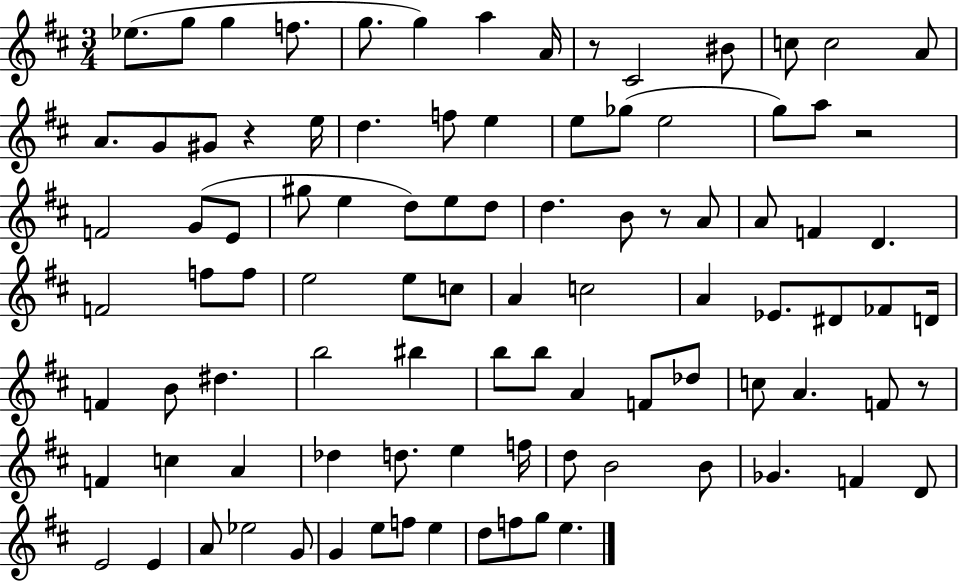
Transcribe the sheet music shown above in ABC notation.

X:1
T:
M:3/4
L:1/8
K:D
(_e3/2 g g2 =f3/2 | g3/2 g2) a2 A/2 | z C4 ^B | =c =c4 A |
A3/2 G ^G z2 e/2 | d3 =f e2 | e (_g e4 | g) a z4 |
=F4 (G E | ^g e2 d) e d | d3 B z A | A =F2 D3 |
=F4 =f =f | e4 e =c | A2 =c4 | A2 _E3/2 ^D _F =D/2 |
=F2 B ^d3 | b4 ^b2 | b b A2 =F _d | =c A3 =F z |
=F2 =c2 A2 | _d2 =d3/2 e2 =f/2 | d B4 B | _G3 =F2 D |
E4 E2 | A _e4 G | G2 e =f e2 | d =f g e3 |]